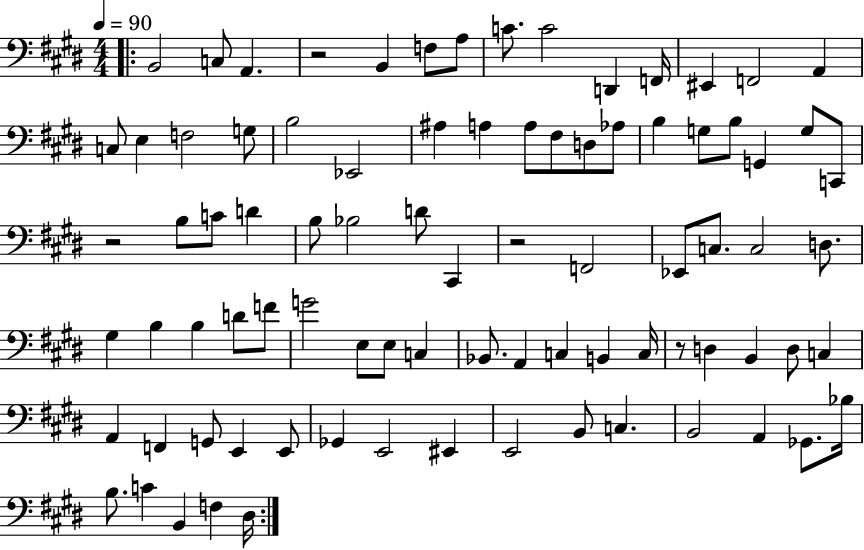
{
  \clef bass
  \numericTimeSignature
  \time 4/4
  \key e \major
  \tempo 4 = 90
  \repeat volta 2 { \bar ".|:" b,2 c8 a,4. | r2 b,4 f8 a8 | c'8. c'2 d,4 f,16 | eis,4 f,2 a,4 | \break c8 e4 f2 g8 | b2 ees,2 | ais4 a4 a8 fis8 d8 aes8 | b4 g8 b8 g,4 g8 c,8 | \break r2 b8 c'8 d'4 | b8 bes2 d'8 cis,4 | r2 f,2 | ees,8 c8. c2 d8. | \break gis4 b4 b4 d'8 f'8 | g'2 e8 e8 c4 | bes,8. a,4 c4 b,4 c16 | r8 d4 b,4 d8 c4 | \break a,4 f,4 g,8 e,4 e,8 | ges,4 e,2 eis,4 | e,2 b,8 c4. | b,2 a,4 ges,8. bes16 | \break b8. c'4 b,4 f4 dis16 | }
}